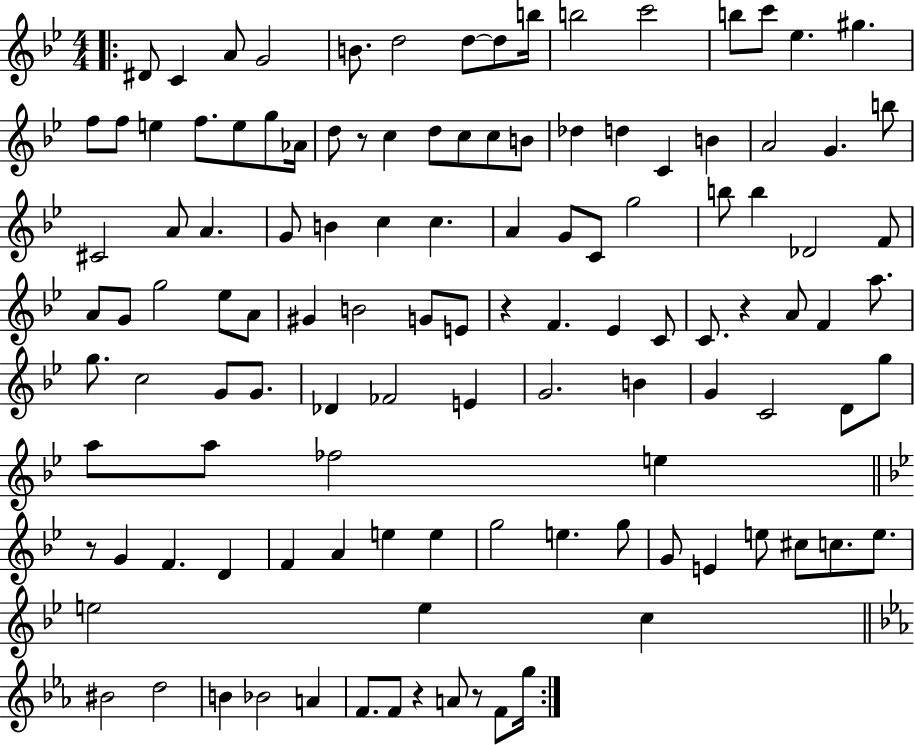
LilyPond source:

{
  \clef treble
  \numericTimeSignature
  \time 4/4
  \key bes \major
  \repeat volta 2 { \bar ".|:" dis'8 c'4 a'8 g'2 | b'8. d''2 d''8~ d''8 b''16 | b''2 c'''2 | b''8 c'''8 ees''4. gis''4. | \break f''8 f''8 e''4 f''8. e''8 g''8 aes'16 | d''8 r8 c''4 d''8 c''8 c''8 b'8 | des''4 d''4 c'4 b'4 | a'2 g'4. b''8 | \break cis'2 a'8 a'4. | g'8 b'4 c''4 c''4. | a'4 g'8 c'8 g''2 | b''8 b''4 des'2 f'8 | \break a'8 g'8 g''2 ees''8 a'8 | gis'4 b'2 g'8 e'8 | r4 f'4. ees'4 c'8 | c'8. r4 a'8 f'4 a''8. | \break g''8. c''2 g'8 g'8. | des'4 fes'2 e'4 | g'2. b'4 | g'4 c'2 d'8 g''8 | \break a''8 a''8 fes''2 e''4 | \bar "||" \break \key g \minor r8 g'4 f'4. d'4 | f'4 a'4 e''4 e''4 | g''2 e''4. g''8 | g'8 e'4 e''8 cis''8 c''8. e''8. | \break e''2 e''4 c''4 | \bar "||" \break \key ees \major bis'2 d''2 | b'4 bes'2 a'4 | f'8. f'8 r4 a'8 r8 f'8 g''16 | }
}